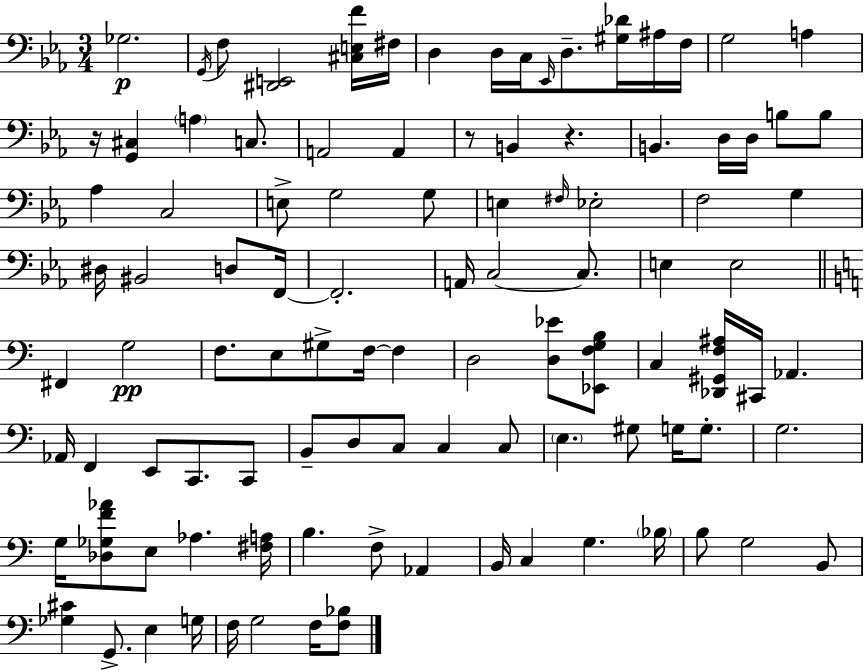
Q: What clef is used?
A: bass